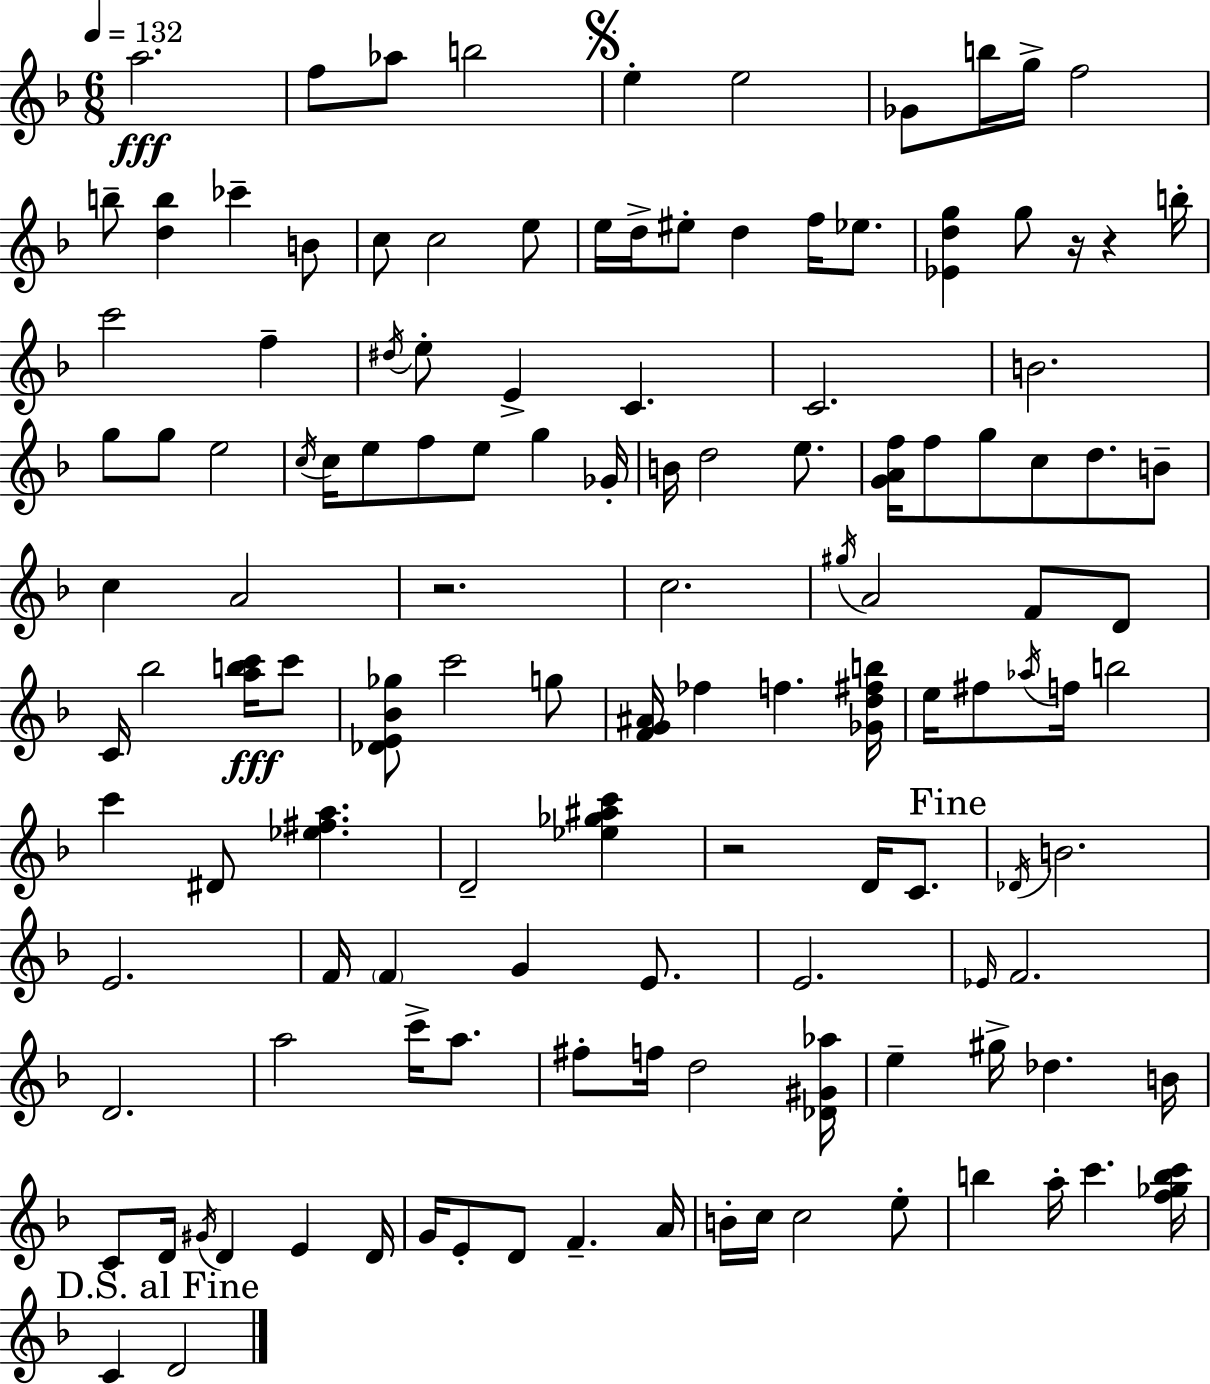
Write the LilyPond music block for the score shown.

{
  \clef treble
  \numericTimeSignature
  \time 6/8
  \key f \major
  \tempo 4 = 132
  a''2.\fff | f''8 aes''8 b''2 | \mark \markup { \musicglyph "scripts.segno" } e''4-. e''2 | ges'8 b''16 g''16-> f''2 | \break b''8-- <d'' b''>4 ces'''4-- b'8 | c''8 c''2 e''8 | e''16 d''16-> eis''8-. d''4 f''16 ees''8. | <ees' d'' g''>4 g''8 r16 r4 b''16-. | \break c'''2 f''4-- | \acciaccatura { dis''16 } e''8-. e'4-> c'4. | c'2. | b'2. | \break g''8 g''8 e''2 | \acciaccatura { c''16 } c''16 e''8 f''8 e''8 g''4 ges'16-. | b'16 d''2 e''8. | <g' a' f''>16 f''8 g''8 c''8 d''8. b'8-- | \break c''4 a'2 | r2. | c''2. | \acciaccatura { gis''16 } a'2 f'8 d'8 | \break c'16 bes''2 <a'' b'' c'''>16\fff c'''8 | <des' e' bes' ges''>8 c'''2 g''8 | <f' g' ais'>16 fes''4 f''4. <ges' d'' fis'' b''>16 | e''16 fis''8 \acciaccatura { aes''16 } f''16 b''2 | \break c'''4 dis'8 <ees'' fis'' a''>4. | d'2-- <ees'' ges'' ais'' c'''>4 | r2 d'16 c'8. | \once \override Score.RehearsalMark.break-visibility = #begin-of-line-invisible \once \override Score.RehearsalMark.self-alignment-X = #RIGHT \mark "Fine" \acciaccatura { des'16 } b'2. | \break e'2. | f'16 \parenthesize f'4 g'4 e'8. | e'2. | \grace { ees'16 } f'2. | \break d'2. | a''2 c'''16-> a''8. | fis''8-. f''16 d''2 <des' gis' aes''>16 | e''4-- gis''16-> des''4. b'16 | \break c'8 d'16 \acciaccatura { gis'16 } d'4 e'4 d'16 | g'16 e'8-. d'8 f'4.-- a'16 | b'16-. c''16 c''2 e''8-. | b''4 a''16-. c'''4. <f'' ges'' b'' c'''>16 | \break c'4 d'2 | \once \override Score.RehearsalMark.break-visibility = #begin-of-line-invisible \once \override Score.RehearsalMark.self-alignment-X = #RIGHT \mark "D.S. al Fine" \bar "|."
}